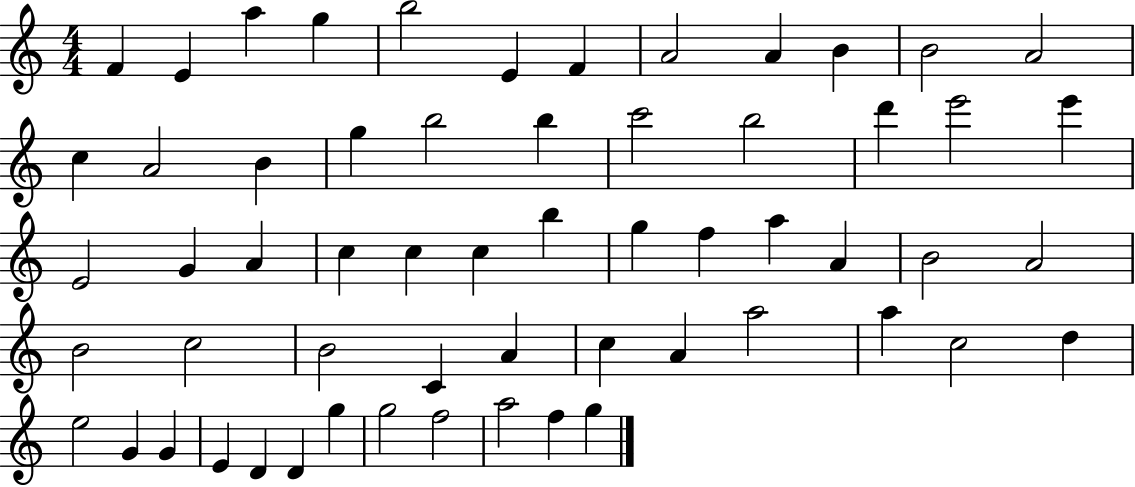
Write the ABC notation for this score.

X:1
T:
M:4/4
L:1/8
K:C
F2 E2 a2 g2 | b4 E2 F2 | A4 A2 B2 | B4 A4 |
c2 A4 B2 | g2 b4 b2 | c'4 b4 | d'2 e'4 e'2 |
E4 G2 A2 | c2 c2 c2 b2 | g2 f2 a2 A2 | B4 A4 |
B4 c4 | B4 C2 A2 | c2 A2 a4 | a2 c4 d2 |
e4 G2 G2 | E2 D2 D2 g2 | g4 f4 | a4 f2 g2 |]